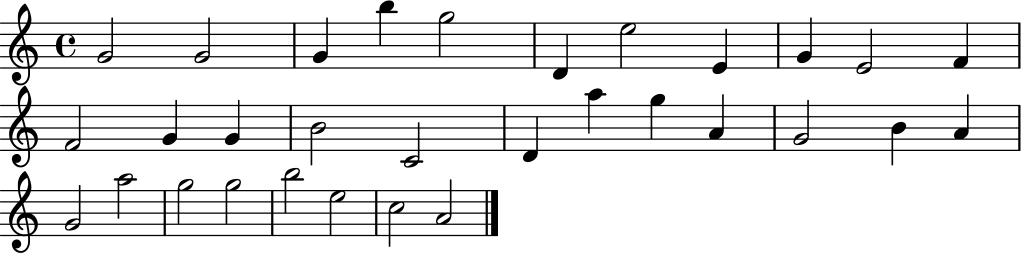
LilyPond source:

{
  \clef treble
  \time 4/4
  \defaultTimeSignature
  \key c \major
  g'2 g'2 | g'4 b''4 g''2 | d'4 e''2 e'4 | g'4 e'2 f'4 | \break f'2 g'4 g'4 | b'2 c'2 | d'4 a''4 g''4 a'4 | g'2 b'4 a'4 | \break g'2 a''2 | g''2 g''2 | b''2 e''2 | c''2 a'2 | \break \bar "|."
}